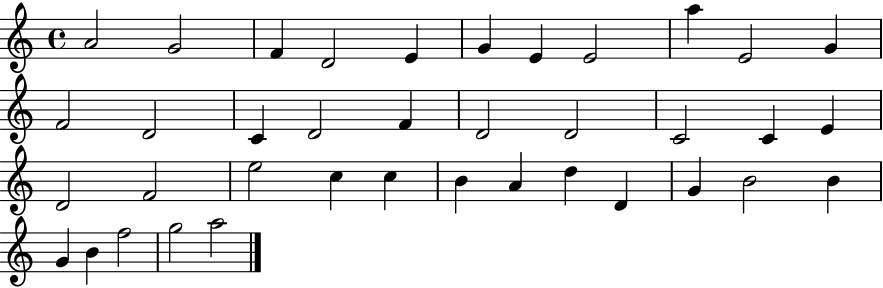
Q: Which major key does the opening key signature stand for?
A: C major